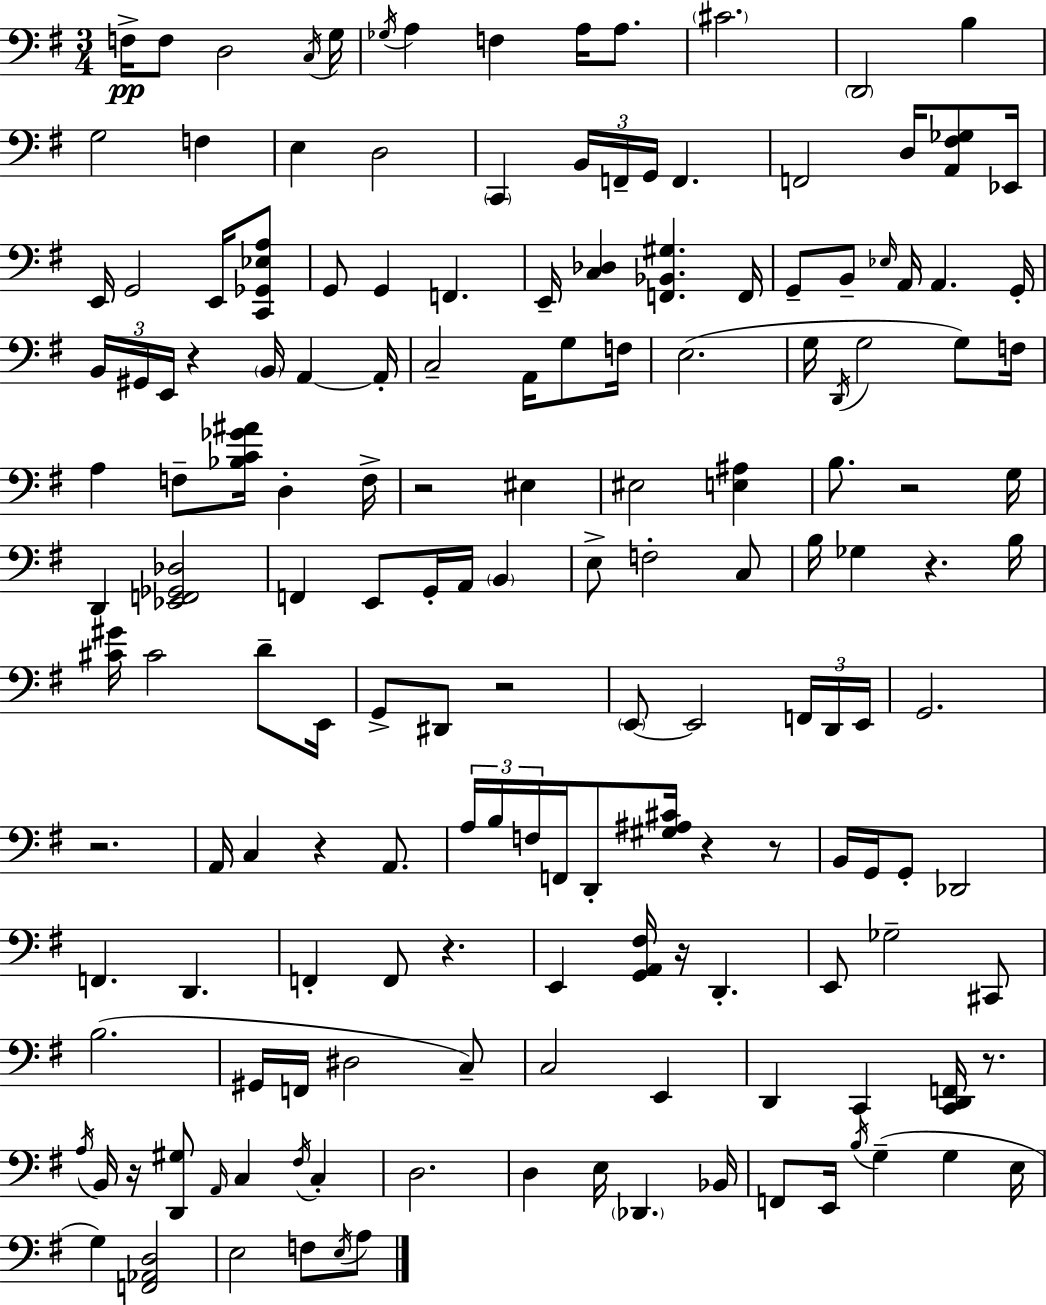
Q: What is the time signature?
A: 3/4